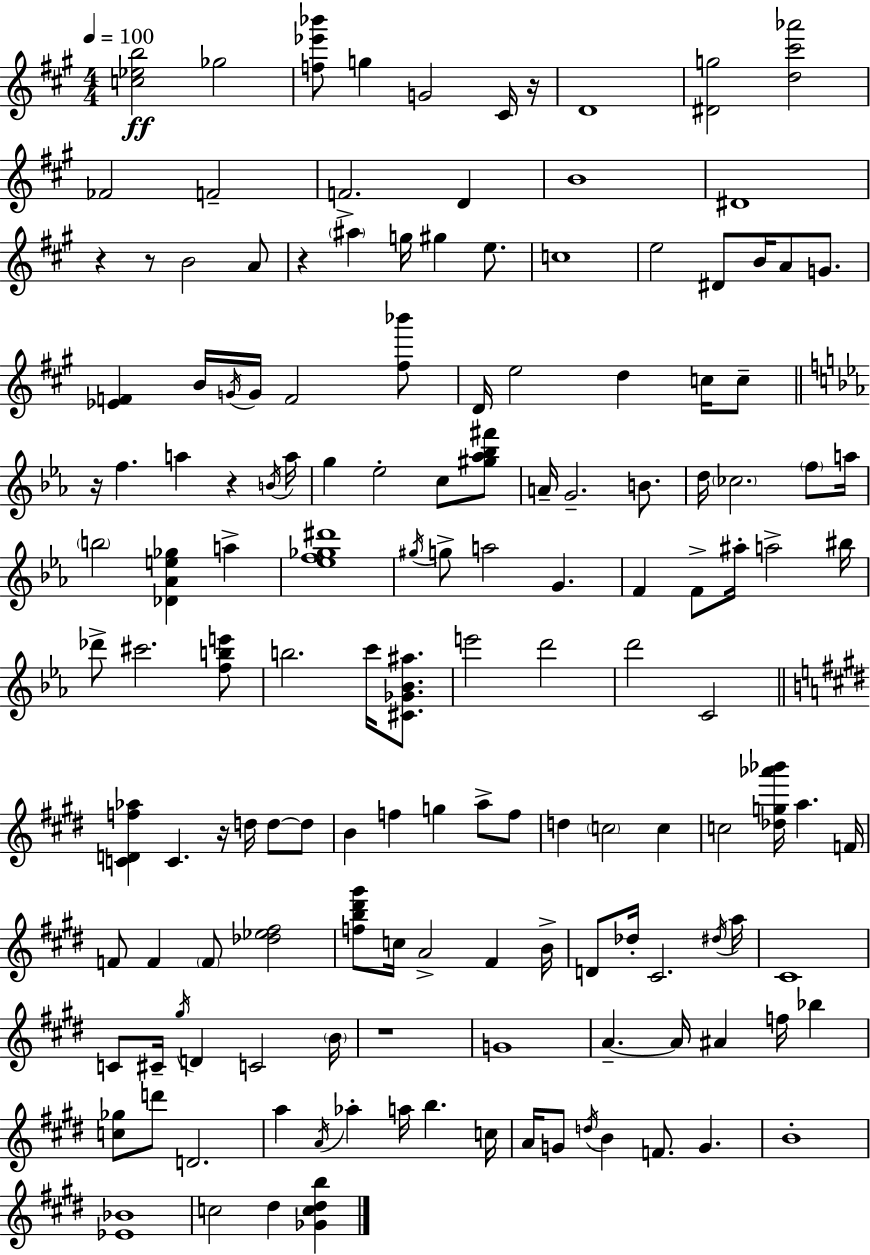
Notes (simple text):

[C5,Eb5,B5]/h Gb5/h [F5,Eb6,Bb6]/e G5/q G4/h C#4/s R/s D4/w [D#4,G5]/h [D5,C#6,Ab6]/h Fb4/h F4/h F4/h. D4/q B4/w D#4/w R/q R/e B4/h A4/e R/q A#5/q G5/s G#5/q E5/e. C5/w E5/h D#4/e B4/s A4/e G4/e. [Eb4,F4]/q B4/s {G4/s} G4/s F4/h [F#5,Bb6]/e D4/s E5/h D5/q C5/s C5/e R/s F5/q. A5/q R/q {B4/s} A5/s G5/q Eb5/h C5/e [G#5,Ab5,Bb5,F#6]/e A4/s G4/h. B4/e. D5/s Cb5/h. F5/e A5/s B5/h [Db4,Ab4,E5,Gb5]/q A5/q [Eb5,F5,Gb5,D#6]/w {G#5/s} G5/e A5/h G4/q. F4/q F4/e A#5/s A5/h B#5/s Db6/e C#6/h. [F5,B5,E6]/e B5/h. C6/s [C#4,Gb4,Bb4,A#5]/e. E6/h D6/h D6/h C4/h [C4,D4,F5,Ab5]/q C4/q. R/s D5/s D5/e D5/e B4/q F5/q G5/q A5/e F5/e D5/q C5/h C5/q C5/h [Db5,G5,Ab6,Bb6]/s A5/q. F4/s F4/e F4/q F4/e [Db5,Eb5,F#5]/h [F5,B5,D#6,G#6]/e C5/s A4/h F#4/q B4/s D4/e Db5/s C#4/h. {D#5/s} A5/s C#4/w C4/e C#4/s {G#5/s} D4/q C4/h B4/s R/w G4/w A4/q. A4/s A#4/q F5/s Bb5/q [C5,Gb5]/e D6/e D4/h. A5/q {A4/s} Ab5/q A5/s B5/q. C5/s A4/s G4/e {D5/s} B4/q F4/e. G4/q. B4/w [Eb4,Bb4]/w C5/h D#5/q [Gb4,C5,D#5,B5]/q